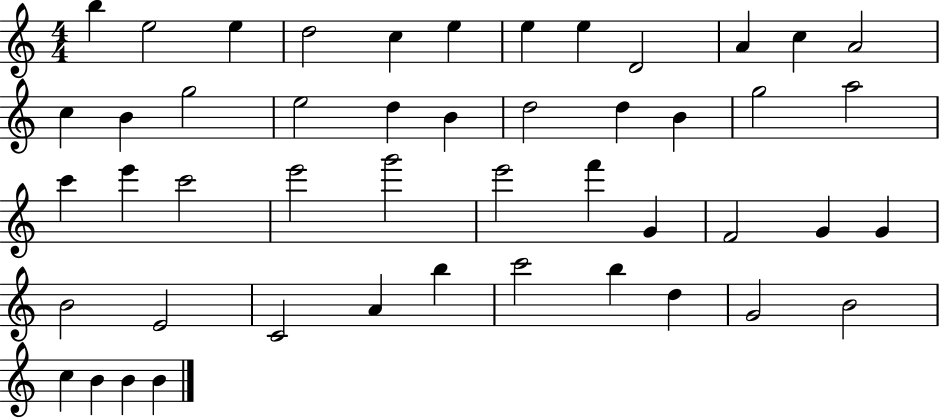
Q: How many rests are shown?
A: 0